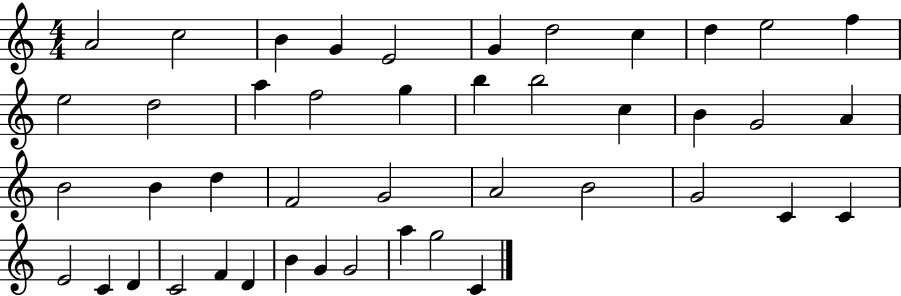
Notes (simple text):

A4/h C5/h B4/q G4/q E4/h G4/q D5/h C5/q D5/q E5/h F5/q E5/h D5/h A5/q F5/h G5/q B5/q B5/h C5/q B4/q G4/h A4/q B4/h B4/q D5/q F4/h G4/h A4/h B4/h G4/h C4/q C4/q E4/h C4/q D4/q C4/h F4/q D4/q B4/q G4/q G4/h A5/q G5/h C4/q